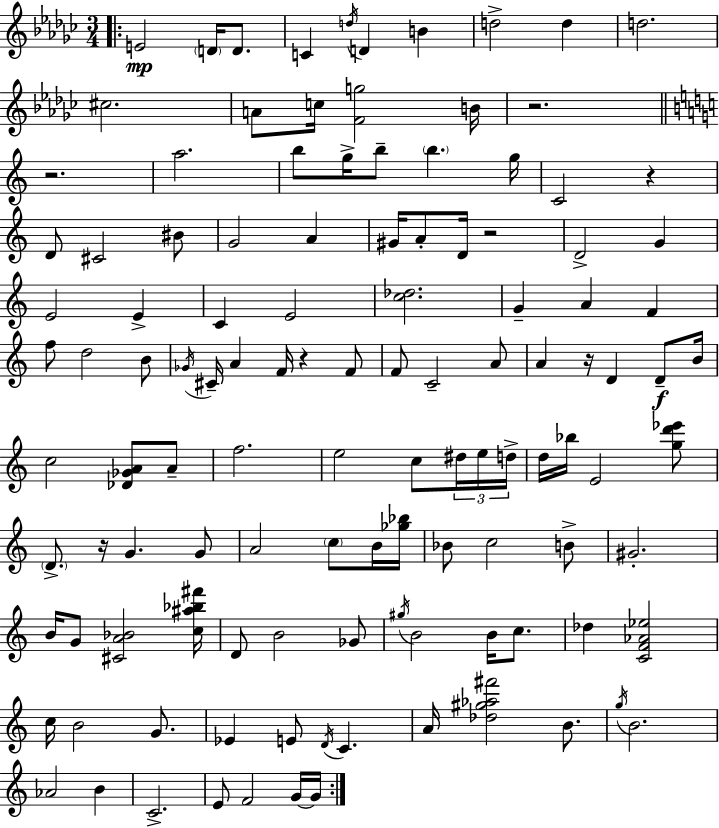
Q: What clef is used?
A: treble